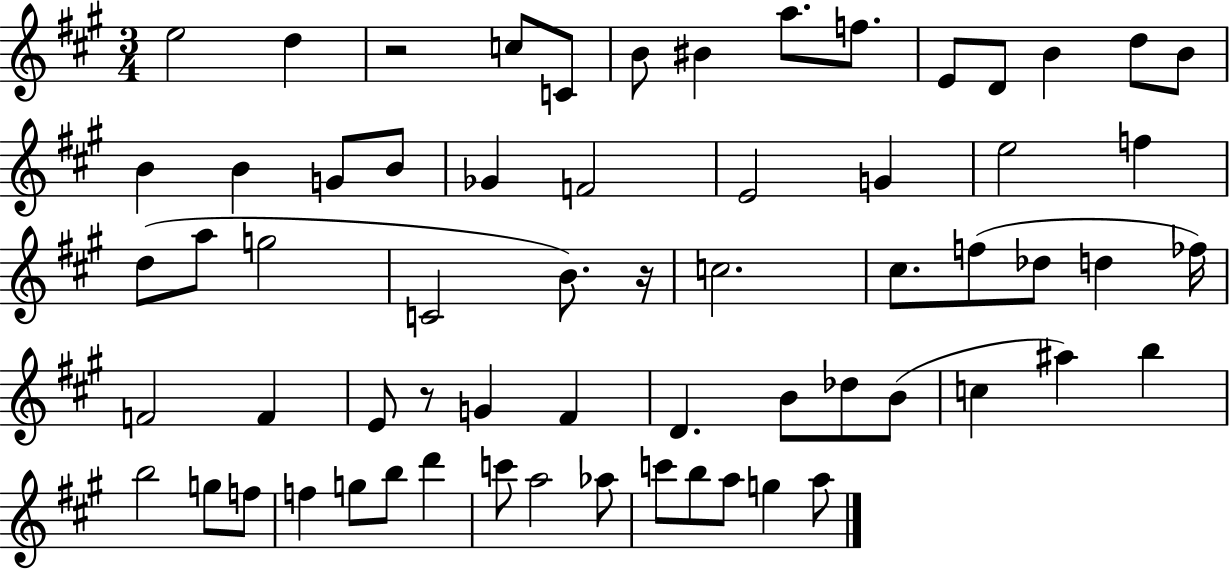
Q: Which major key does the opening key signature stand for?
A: A major